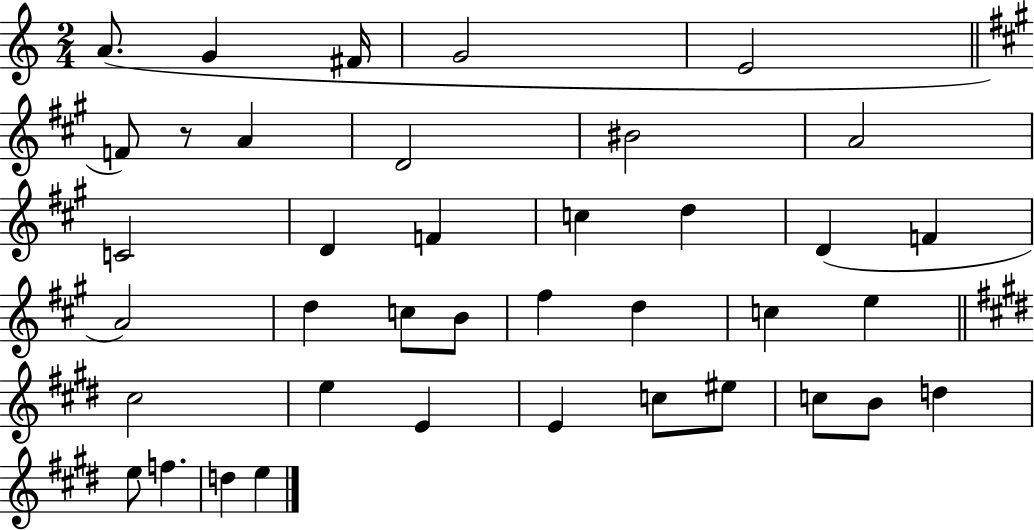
A4/e. G4/q F#4/s G4/h E4/h F4/e R/e A4/q D4/h B#4/h A4/h C4/h D4/q F4/q C5/q D5/q D4/q F4/q A4/h D5/q C5/e B4/e F#5/q D5/q C5/q E5/q C#5/h E5/q E4/q E4/q C5/e E#5/e C5/e B4/e D5/q E5/e F5/q. D5/q E5/q